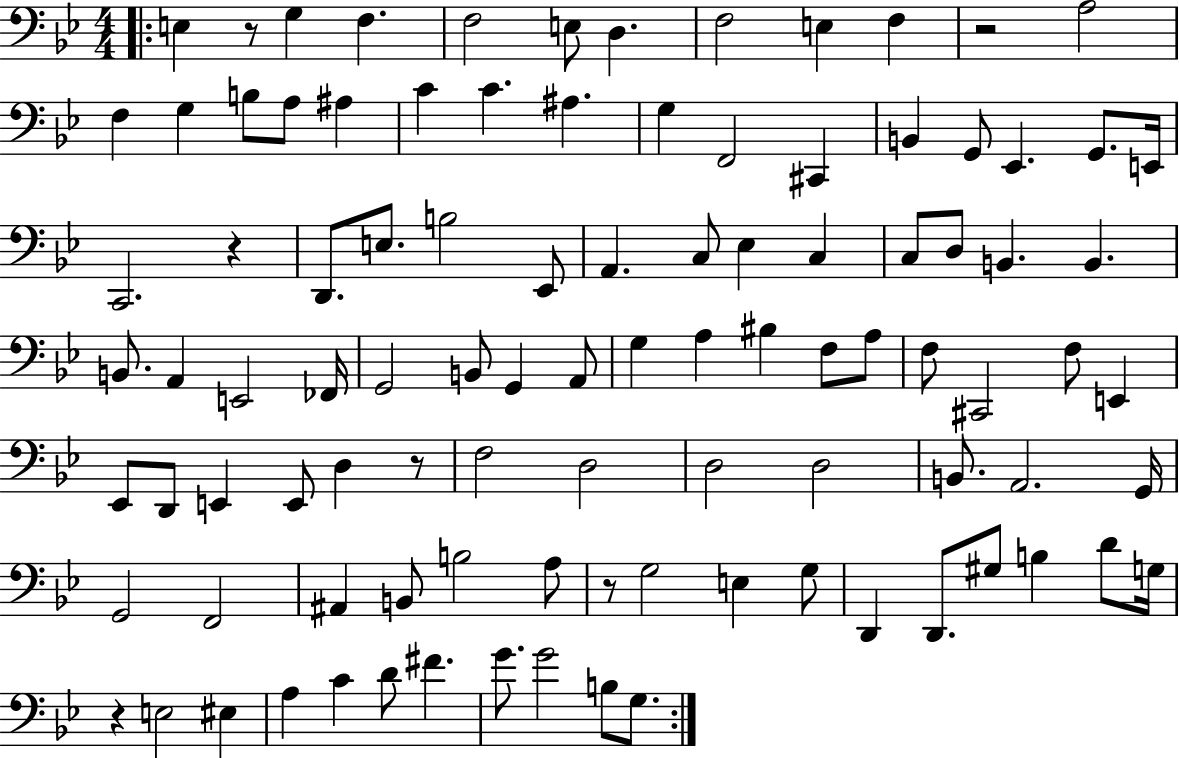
{
  \clef bass
  \numericTimeSignature
  \time 4/4
  \key bes \major
  \repeat volta 2 { \bar ".|:" e4 r8 g4 f4. | f2 e8 d4. | f2 e4 f4 | r2 a2 | \break f4 g4 b8 a8 ais4 | c'4 c'4. ais4. | g4 f,2 cis,4 | b,4 g,8 ees,4. g,8. e,16 | \break c,2. r4 | d,8. e8. b2 ees,8 | a,4. c8 ees4 c4 | c8 d8 b,4. b,4. | \break b,8. a,4 e,2 fes,16 | g,2 b,8 g,4 a,8 | g4 a4 bis4 f8 a8 | f8 cis,2 f8 e,4 | \break ees,8 d,8 e,4 e,8 d4 r8 | f2 d2 | d2 d2 | b,8. a,2. g,16 | \break g,2 f,2 | ais,4 b,8 b2 a8 | r8 g2 e4 g8 | d,4 d,8. gis8 b4 d'8 g16 | \break r4 e2 eis4 | a4 c'4 d'8 fis'4. | g'8. g'2 b8 g8. | }
}